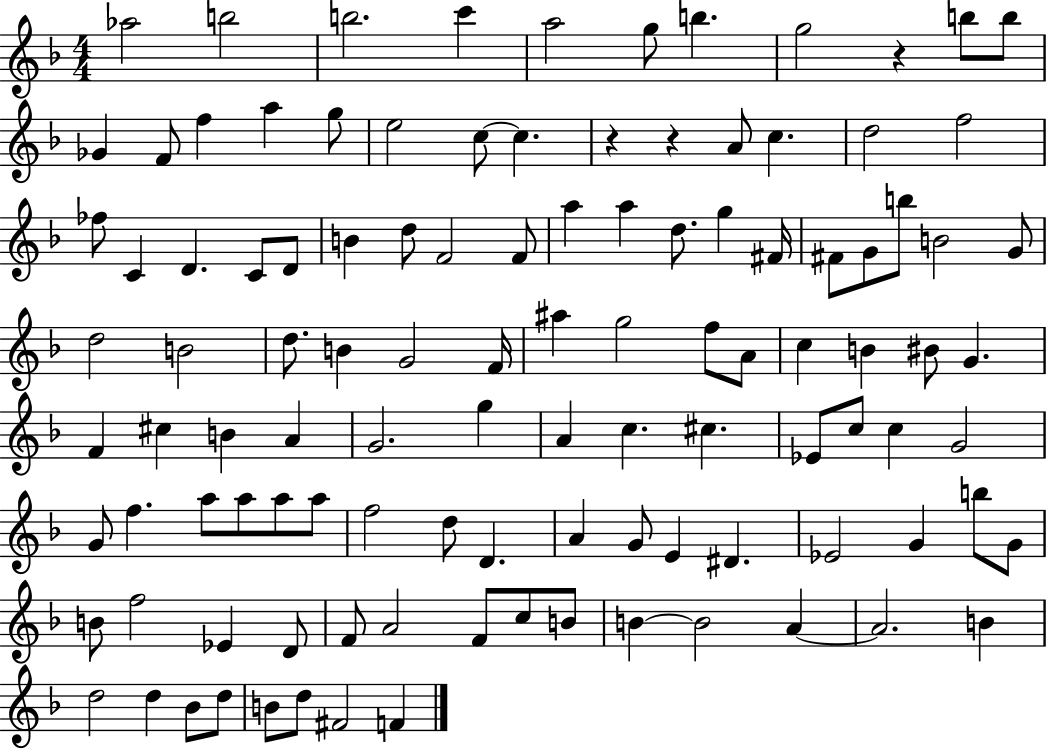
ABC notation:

X:1
T:
M:4/4
L:1/8
K:F
_a4 =b4 | =b6 c'2 | a4 g =b3 | g4 z2 =b =b |
_G2 F f2 a2 =g | e4 c- c3 | z2 z2 A c3 | d4 f4 |
_f C2 D3 C D | =B2 d F4 F | a2 a2 d3/2 g2 ^F/2 | ^F G =b =B4 G |
d4 =B4 | d3/2 =B2 G4 F/2 | ^a2 g4 f =A | c2 =B2 ^B G3 |
F2 ^c2 =B2 A2 | G6 g2 | A2 c3 ^c3 | _E c c2 G4 |
G f3 a a a a | f4 d D3 | A2 G E2 ^D3 | _E4 G2 =b G |
=B f4 _E2 D | F A4 F c =B | =B2- =B4 A2- | A6 =B2 |
d4 d2 B d | =B d ^F4 =F2 |]